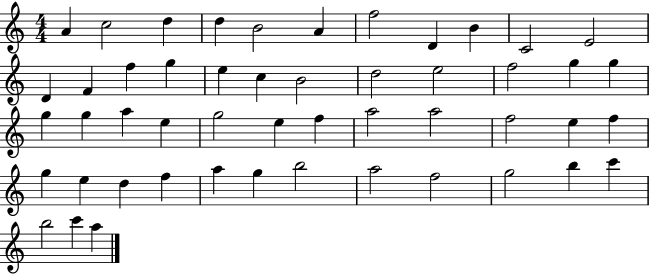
A4/q C5/h D5/q D5/q B4/h A4/q F5/h D4/q B4/q C4/h E4/h D4/q F4/q F5/q G5/q E5/q C5/q B4/h D5/h E5/h F5/h G5/q G5/q G5/q G5/q A5/q E5/q G5/h E5/q F5/q A5/h A5/h F5/h E5/q F5/q G5/q E5/q D5/q F5/q A5/q G5/q B5/h A5/h F5/h G5/h B5/q C6/q B5/h C6/q A5/q